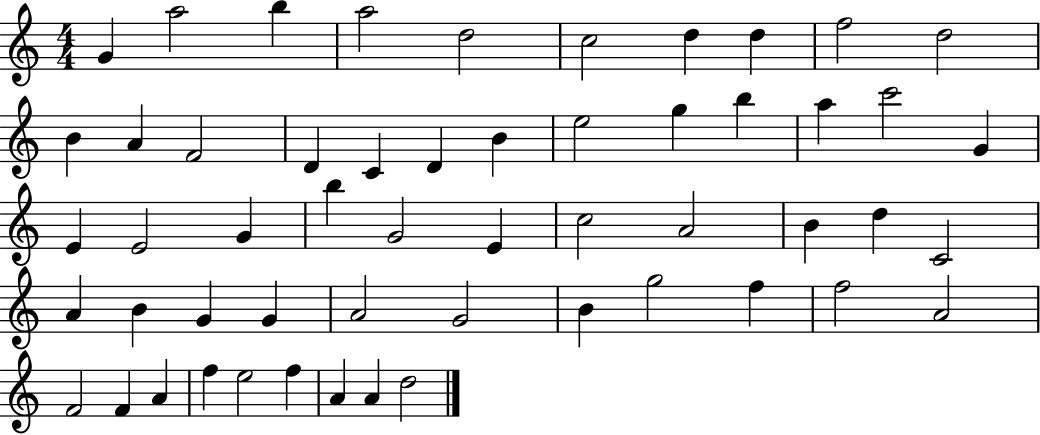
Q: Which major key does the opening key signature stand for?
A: C major